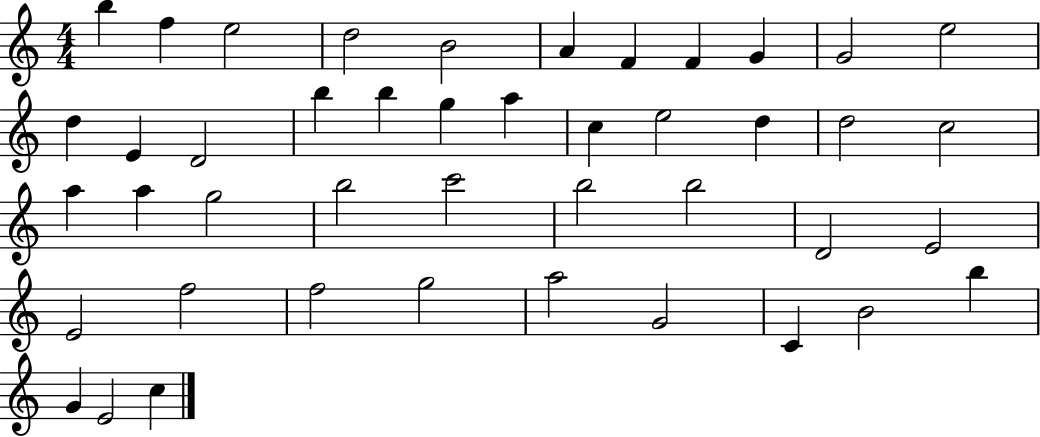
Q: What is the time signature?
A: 4/4